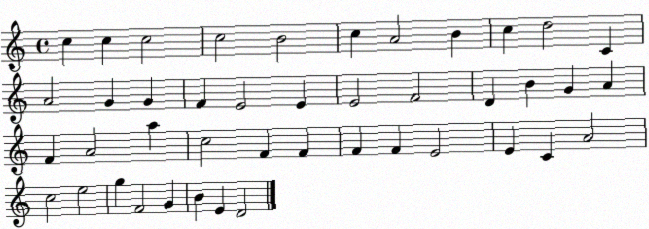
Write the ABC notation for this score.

X:1
T:
M:C
L:1/8
K:C
c2 c2 c4 | c4 B4 | c2 A4 B2 | c2 d4 C2 |
A4 G2 G2 | F2 E4 E2 | E4 F4 | D2 B2 G2 A2 |
F2 A4 a2 | c4 F2 F2 | F2 F2 E4 | E2 C2 A4 |
c4 e4 | g2 F4 G2 | B2 E2 D4 |]